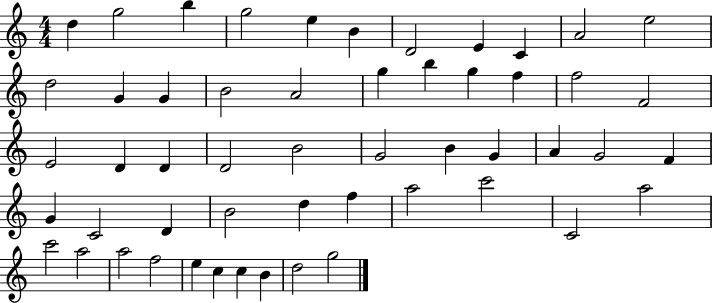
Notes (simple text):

D5/q G5/h B5/q G5/h E5/q B4/q D4/h E4/q C4/q A4/h E5/h D5/h G4/q G4/q B4/h A4/h G5/q B5/q G5/q F5/q F5/h F4/h E4/h D4/q D4/q D4/h B4/h G4/h B4/q G4/q A4/q G4/h F4/q G4/q C4/h D4/q B4/h D5/q F5/q A5/h C6/h C4/h A5/h C6/h A5/h A5/h F5/h E5/q C5/q C5/q B4/q D5/h G5/h